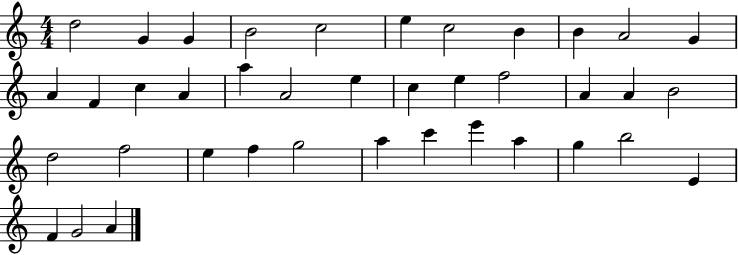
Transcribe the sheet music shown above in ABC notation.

X:1
T:
M:4/4
L:1/8
K:C
d4 G2 G2 | B4 c4 | e2 c4 B2 | B2 A4 G2 |
A2 F2 c2 A2 | a2 A4 e2 | c2 e2 f4 | A2 A2 B4 |
d4 f4 | e2 f2 g4 | a2 c'2 e'2 a2 | g2 b4 E2 |
F2 G4 A2 |]